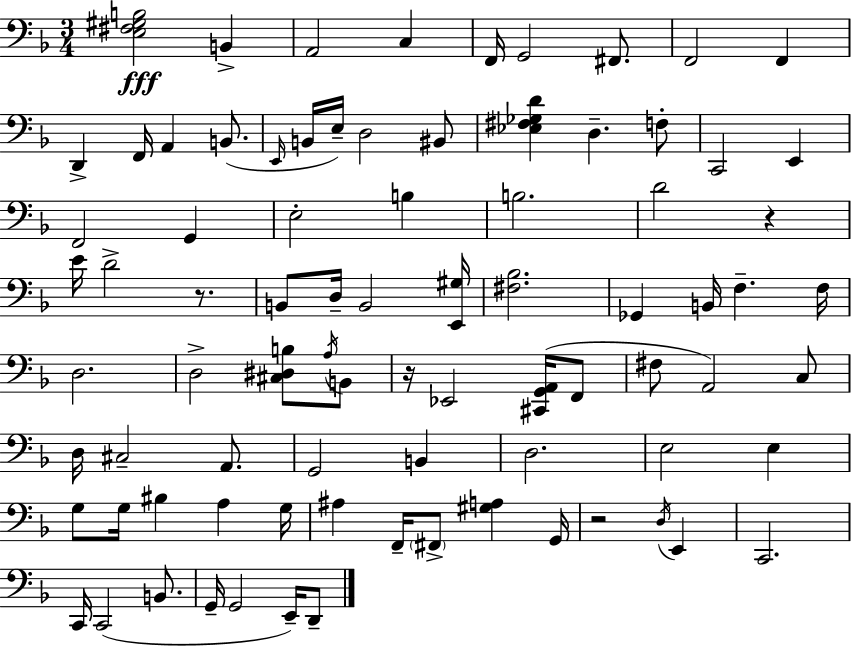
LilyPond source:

{
  \clef bass
  \numericTimeSignature
  \time 3/4
  \key d \minor
  <e fis gis b>2\fff b,4-> | a,2 c4 | f,16 g,2 fis,8. | f,2 f,4 | \break d,4-> f,16 a,4 b,8.( | \grace { e,16 } b,16 e16--) d2 bis,8 | <ees fis ges d'>4 d4.-- f8-. | c,2 e,4 | \break f,2 g,4 | e2-. b4 | b2. | d'2 r4 | \break e'16 d'2-> r8. | b,8 d16-- b,2 <e, gis>16 | <fis bes>2. | ges,4 b,16 f4.-- f16 | \break d2. | d2-> <cis dis b>8 \acciaccatura { a16 } b,8 | r16 ees,2 <cis, g, a,>16( f,8 | fis8 a,2) c8 | \break d16 cis2-- a,8. | g,2 b,4 | d2. | e2 e4 | \break g8 g16 bis4 a4 g16 | ais4 f,16-- \parenthesize fis,8-> <gis a>4 g,16 | r2 \acciaccatura { d16 } e,4 | c,2. | \break c,16 c,2( b,8. | g,16-- g,2 e,16--) d,8-- | \bar "|."
}